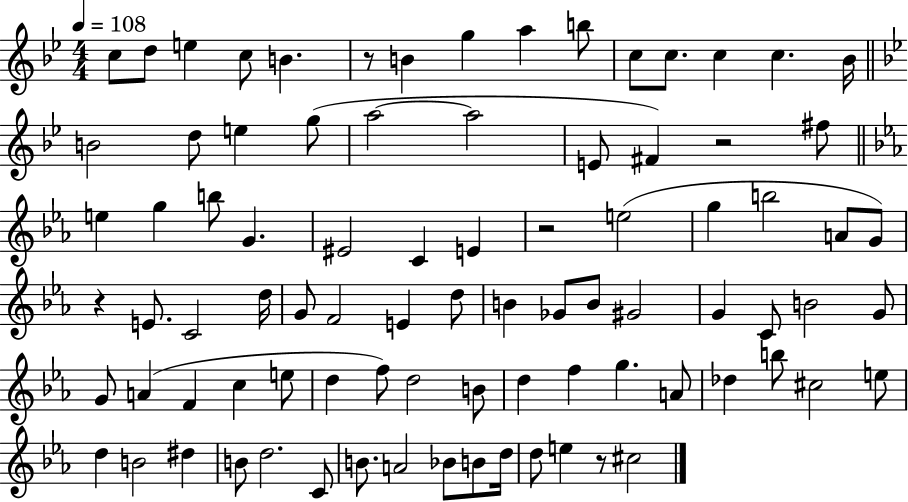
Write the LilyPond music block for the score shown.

{
  \clef treble
  \numericTimeSignature
  \time 4/4
  \key bes \major
  \tempo 4 = 108
  c''8 d''8 e''4 c''8 b'4. | r8 b'4 g''4 a''4 b''8 | c''8 c''8. c''4 c''4. bes'16 | \bar "||" \break \key bes \major b'2 d''8 e''4 g''8( | a''2~ a''2 | e'8 fis'4) r2 fis''8 | \bar "||" \break \key c \minor e''4 g''4 b''8 g'4. | eis'2 c'4 e'4 | r2 e''2( | g''4 b''2 a'8 g'8) | \break r4 e'8. c'2 d''16 | g'8 f'2 e'4 d''8 | b'4 ges'8 b'8 gis'2 | g'4 c'8 b'2 g'8 | \break g'8 a'4( f'4 c''4 e''8 | d''4 f''8) d''2 b'8 | d''4 f''4 g''4. a'8 | des''4 b''8 cis''2 e''8 | \break d''4 b'2 dis''4 | b'8 d''2. c'8 | b'8. a'2 bes'8 b'8 d''16 | d''8 e''4 r8 cis''2 | \break \bar "|."
}